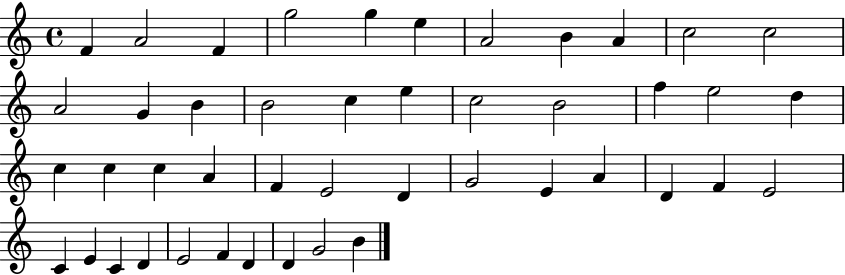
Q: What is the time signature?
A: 4/4